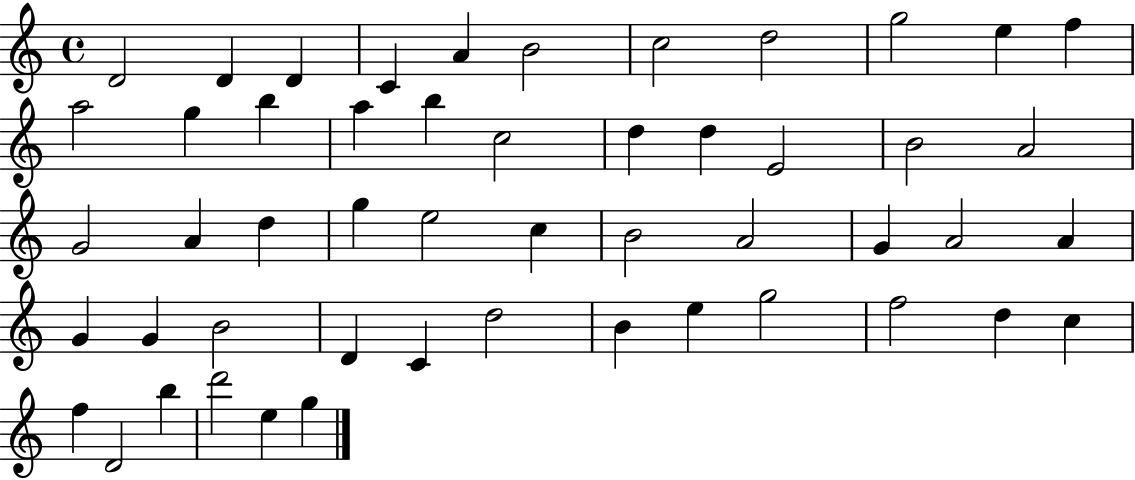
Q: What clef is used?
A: treble